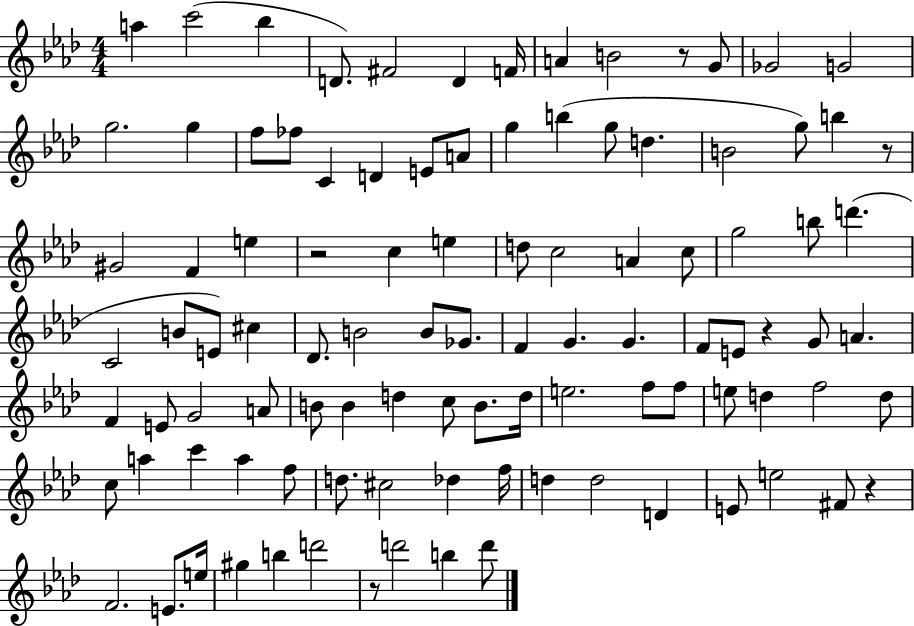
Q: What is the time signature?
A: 4/4